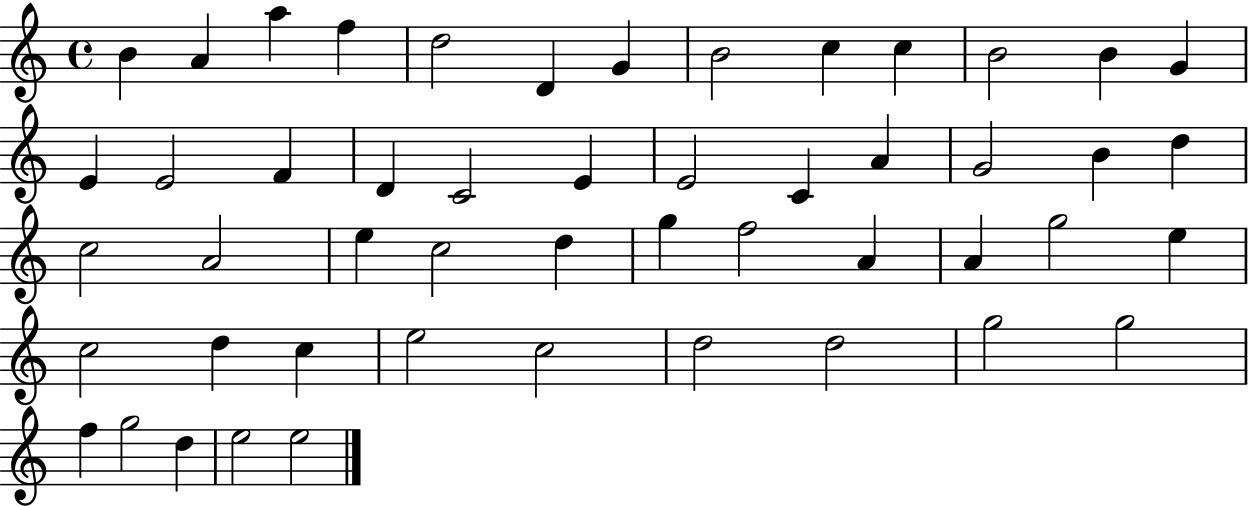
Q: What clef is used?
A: treble